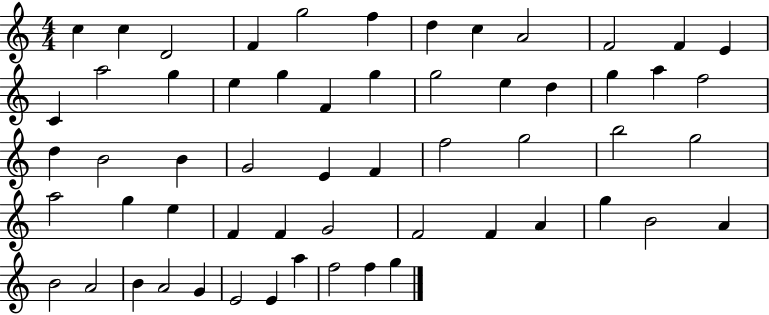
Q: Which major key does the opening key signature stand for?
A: C major